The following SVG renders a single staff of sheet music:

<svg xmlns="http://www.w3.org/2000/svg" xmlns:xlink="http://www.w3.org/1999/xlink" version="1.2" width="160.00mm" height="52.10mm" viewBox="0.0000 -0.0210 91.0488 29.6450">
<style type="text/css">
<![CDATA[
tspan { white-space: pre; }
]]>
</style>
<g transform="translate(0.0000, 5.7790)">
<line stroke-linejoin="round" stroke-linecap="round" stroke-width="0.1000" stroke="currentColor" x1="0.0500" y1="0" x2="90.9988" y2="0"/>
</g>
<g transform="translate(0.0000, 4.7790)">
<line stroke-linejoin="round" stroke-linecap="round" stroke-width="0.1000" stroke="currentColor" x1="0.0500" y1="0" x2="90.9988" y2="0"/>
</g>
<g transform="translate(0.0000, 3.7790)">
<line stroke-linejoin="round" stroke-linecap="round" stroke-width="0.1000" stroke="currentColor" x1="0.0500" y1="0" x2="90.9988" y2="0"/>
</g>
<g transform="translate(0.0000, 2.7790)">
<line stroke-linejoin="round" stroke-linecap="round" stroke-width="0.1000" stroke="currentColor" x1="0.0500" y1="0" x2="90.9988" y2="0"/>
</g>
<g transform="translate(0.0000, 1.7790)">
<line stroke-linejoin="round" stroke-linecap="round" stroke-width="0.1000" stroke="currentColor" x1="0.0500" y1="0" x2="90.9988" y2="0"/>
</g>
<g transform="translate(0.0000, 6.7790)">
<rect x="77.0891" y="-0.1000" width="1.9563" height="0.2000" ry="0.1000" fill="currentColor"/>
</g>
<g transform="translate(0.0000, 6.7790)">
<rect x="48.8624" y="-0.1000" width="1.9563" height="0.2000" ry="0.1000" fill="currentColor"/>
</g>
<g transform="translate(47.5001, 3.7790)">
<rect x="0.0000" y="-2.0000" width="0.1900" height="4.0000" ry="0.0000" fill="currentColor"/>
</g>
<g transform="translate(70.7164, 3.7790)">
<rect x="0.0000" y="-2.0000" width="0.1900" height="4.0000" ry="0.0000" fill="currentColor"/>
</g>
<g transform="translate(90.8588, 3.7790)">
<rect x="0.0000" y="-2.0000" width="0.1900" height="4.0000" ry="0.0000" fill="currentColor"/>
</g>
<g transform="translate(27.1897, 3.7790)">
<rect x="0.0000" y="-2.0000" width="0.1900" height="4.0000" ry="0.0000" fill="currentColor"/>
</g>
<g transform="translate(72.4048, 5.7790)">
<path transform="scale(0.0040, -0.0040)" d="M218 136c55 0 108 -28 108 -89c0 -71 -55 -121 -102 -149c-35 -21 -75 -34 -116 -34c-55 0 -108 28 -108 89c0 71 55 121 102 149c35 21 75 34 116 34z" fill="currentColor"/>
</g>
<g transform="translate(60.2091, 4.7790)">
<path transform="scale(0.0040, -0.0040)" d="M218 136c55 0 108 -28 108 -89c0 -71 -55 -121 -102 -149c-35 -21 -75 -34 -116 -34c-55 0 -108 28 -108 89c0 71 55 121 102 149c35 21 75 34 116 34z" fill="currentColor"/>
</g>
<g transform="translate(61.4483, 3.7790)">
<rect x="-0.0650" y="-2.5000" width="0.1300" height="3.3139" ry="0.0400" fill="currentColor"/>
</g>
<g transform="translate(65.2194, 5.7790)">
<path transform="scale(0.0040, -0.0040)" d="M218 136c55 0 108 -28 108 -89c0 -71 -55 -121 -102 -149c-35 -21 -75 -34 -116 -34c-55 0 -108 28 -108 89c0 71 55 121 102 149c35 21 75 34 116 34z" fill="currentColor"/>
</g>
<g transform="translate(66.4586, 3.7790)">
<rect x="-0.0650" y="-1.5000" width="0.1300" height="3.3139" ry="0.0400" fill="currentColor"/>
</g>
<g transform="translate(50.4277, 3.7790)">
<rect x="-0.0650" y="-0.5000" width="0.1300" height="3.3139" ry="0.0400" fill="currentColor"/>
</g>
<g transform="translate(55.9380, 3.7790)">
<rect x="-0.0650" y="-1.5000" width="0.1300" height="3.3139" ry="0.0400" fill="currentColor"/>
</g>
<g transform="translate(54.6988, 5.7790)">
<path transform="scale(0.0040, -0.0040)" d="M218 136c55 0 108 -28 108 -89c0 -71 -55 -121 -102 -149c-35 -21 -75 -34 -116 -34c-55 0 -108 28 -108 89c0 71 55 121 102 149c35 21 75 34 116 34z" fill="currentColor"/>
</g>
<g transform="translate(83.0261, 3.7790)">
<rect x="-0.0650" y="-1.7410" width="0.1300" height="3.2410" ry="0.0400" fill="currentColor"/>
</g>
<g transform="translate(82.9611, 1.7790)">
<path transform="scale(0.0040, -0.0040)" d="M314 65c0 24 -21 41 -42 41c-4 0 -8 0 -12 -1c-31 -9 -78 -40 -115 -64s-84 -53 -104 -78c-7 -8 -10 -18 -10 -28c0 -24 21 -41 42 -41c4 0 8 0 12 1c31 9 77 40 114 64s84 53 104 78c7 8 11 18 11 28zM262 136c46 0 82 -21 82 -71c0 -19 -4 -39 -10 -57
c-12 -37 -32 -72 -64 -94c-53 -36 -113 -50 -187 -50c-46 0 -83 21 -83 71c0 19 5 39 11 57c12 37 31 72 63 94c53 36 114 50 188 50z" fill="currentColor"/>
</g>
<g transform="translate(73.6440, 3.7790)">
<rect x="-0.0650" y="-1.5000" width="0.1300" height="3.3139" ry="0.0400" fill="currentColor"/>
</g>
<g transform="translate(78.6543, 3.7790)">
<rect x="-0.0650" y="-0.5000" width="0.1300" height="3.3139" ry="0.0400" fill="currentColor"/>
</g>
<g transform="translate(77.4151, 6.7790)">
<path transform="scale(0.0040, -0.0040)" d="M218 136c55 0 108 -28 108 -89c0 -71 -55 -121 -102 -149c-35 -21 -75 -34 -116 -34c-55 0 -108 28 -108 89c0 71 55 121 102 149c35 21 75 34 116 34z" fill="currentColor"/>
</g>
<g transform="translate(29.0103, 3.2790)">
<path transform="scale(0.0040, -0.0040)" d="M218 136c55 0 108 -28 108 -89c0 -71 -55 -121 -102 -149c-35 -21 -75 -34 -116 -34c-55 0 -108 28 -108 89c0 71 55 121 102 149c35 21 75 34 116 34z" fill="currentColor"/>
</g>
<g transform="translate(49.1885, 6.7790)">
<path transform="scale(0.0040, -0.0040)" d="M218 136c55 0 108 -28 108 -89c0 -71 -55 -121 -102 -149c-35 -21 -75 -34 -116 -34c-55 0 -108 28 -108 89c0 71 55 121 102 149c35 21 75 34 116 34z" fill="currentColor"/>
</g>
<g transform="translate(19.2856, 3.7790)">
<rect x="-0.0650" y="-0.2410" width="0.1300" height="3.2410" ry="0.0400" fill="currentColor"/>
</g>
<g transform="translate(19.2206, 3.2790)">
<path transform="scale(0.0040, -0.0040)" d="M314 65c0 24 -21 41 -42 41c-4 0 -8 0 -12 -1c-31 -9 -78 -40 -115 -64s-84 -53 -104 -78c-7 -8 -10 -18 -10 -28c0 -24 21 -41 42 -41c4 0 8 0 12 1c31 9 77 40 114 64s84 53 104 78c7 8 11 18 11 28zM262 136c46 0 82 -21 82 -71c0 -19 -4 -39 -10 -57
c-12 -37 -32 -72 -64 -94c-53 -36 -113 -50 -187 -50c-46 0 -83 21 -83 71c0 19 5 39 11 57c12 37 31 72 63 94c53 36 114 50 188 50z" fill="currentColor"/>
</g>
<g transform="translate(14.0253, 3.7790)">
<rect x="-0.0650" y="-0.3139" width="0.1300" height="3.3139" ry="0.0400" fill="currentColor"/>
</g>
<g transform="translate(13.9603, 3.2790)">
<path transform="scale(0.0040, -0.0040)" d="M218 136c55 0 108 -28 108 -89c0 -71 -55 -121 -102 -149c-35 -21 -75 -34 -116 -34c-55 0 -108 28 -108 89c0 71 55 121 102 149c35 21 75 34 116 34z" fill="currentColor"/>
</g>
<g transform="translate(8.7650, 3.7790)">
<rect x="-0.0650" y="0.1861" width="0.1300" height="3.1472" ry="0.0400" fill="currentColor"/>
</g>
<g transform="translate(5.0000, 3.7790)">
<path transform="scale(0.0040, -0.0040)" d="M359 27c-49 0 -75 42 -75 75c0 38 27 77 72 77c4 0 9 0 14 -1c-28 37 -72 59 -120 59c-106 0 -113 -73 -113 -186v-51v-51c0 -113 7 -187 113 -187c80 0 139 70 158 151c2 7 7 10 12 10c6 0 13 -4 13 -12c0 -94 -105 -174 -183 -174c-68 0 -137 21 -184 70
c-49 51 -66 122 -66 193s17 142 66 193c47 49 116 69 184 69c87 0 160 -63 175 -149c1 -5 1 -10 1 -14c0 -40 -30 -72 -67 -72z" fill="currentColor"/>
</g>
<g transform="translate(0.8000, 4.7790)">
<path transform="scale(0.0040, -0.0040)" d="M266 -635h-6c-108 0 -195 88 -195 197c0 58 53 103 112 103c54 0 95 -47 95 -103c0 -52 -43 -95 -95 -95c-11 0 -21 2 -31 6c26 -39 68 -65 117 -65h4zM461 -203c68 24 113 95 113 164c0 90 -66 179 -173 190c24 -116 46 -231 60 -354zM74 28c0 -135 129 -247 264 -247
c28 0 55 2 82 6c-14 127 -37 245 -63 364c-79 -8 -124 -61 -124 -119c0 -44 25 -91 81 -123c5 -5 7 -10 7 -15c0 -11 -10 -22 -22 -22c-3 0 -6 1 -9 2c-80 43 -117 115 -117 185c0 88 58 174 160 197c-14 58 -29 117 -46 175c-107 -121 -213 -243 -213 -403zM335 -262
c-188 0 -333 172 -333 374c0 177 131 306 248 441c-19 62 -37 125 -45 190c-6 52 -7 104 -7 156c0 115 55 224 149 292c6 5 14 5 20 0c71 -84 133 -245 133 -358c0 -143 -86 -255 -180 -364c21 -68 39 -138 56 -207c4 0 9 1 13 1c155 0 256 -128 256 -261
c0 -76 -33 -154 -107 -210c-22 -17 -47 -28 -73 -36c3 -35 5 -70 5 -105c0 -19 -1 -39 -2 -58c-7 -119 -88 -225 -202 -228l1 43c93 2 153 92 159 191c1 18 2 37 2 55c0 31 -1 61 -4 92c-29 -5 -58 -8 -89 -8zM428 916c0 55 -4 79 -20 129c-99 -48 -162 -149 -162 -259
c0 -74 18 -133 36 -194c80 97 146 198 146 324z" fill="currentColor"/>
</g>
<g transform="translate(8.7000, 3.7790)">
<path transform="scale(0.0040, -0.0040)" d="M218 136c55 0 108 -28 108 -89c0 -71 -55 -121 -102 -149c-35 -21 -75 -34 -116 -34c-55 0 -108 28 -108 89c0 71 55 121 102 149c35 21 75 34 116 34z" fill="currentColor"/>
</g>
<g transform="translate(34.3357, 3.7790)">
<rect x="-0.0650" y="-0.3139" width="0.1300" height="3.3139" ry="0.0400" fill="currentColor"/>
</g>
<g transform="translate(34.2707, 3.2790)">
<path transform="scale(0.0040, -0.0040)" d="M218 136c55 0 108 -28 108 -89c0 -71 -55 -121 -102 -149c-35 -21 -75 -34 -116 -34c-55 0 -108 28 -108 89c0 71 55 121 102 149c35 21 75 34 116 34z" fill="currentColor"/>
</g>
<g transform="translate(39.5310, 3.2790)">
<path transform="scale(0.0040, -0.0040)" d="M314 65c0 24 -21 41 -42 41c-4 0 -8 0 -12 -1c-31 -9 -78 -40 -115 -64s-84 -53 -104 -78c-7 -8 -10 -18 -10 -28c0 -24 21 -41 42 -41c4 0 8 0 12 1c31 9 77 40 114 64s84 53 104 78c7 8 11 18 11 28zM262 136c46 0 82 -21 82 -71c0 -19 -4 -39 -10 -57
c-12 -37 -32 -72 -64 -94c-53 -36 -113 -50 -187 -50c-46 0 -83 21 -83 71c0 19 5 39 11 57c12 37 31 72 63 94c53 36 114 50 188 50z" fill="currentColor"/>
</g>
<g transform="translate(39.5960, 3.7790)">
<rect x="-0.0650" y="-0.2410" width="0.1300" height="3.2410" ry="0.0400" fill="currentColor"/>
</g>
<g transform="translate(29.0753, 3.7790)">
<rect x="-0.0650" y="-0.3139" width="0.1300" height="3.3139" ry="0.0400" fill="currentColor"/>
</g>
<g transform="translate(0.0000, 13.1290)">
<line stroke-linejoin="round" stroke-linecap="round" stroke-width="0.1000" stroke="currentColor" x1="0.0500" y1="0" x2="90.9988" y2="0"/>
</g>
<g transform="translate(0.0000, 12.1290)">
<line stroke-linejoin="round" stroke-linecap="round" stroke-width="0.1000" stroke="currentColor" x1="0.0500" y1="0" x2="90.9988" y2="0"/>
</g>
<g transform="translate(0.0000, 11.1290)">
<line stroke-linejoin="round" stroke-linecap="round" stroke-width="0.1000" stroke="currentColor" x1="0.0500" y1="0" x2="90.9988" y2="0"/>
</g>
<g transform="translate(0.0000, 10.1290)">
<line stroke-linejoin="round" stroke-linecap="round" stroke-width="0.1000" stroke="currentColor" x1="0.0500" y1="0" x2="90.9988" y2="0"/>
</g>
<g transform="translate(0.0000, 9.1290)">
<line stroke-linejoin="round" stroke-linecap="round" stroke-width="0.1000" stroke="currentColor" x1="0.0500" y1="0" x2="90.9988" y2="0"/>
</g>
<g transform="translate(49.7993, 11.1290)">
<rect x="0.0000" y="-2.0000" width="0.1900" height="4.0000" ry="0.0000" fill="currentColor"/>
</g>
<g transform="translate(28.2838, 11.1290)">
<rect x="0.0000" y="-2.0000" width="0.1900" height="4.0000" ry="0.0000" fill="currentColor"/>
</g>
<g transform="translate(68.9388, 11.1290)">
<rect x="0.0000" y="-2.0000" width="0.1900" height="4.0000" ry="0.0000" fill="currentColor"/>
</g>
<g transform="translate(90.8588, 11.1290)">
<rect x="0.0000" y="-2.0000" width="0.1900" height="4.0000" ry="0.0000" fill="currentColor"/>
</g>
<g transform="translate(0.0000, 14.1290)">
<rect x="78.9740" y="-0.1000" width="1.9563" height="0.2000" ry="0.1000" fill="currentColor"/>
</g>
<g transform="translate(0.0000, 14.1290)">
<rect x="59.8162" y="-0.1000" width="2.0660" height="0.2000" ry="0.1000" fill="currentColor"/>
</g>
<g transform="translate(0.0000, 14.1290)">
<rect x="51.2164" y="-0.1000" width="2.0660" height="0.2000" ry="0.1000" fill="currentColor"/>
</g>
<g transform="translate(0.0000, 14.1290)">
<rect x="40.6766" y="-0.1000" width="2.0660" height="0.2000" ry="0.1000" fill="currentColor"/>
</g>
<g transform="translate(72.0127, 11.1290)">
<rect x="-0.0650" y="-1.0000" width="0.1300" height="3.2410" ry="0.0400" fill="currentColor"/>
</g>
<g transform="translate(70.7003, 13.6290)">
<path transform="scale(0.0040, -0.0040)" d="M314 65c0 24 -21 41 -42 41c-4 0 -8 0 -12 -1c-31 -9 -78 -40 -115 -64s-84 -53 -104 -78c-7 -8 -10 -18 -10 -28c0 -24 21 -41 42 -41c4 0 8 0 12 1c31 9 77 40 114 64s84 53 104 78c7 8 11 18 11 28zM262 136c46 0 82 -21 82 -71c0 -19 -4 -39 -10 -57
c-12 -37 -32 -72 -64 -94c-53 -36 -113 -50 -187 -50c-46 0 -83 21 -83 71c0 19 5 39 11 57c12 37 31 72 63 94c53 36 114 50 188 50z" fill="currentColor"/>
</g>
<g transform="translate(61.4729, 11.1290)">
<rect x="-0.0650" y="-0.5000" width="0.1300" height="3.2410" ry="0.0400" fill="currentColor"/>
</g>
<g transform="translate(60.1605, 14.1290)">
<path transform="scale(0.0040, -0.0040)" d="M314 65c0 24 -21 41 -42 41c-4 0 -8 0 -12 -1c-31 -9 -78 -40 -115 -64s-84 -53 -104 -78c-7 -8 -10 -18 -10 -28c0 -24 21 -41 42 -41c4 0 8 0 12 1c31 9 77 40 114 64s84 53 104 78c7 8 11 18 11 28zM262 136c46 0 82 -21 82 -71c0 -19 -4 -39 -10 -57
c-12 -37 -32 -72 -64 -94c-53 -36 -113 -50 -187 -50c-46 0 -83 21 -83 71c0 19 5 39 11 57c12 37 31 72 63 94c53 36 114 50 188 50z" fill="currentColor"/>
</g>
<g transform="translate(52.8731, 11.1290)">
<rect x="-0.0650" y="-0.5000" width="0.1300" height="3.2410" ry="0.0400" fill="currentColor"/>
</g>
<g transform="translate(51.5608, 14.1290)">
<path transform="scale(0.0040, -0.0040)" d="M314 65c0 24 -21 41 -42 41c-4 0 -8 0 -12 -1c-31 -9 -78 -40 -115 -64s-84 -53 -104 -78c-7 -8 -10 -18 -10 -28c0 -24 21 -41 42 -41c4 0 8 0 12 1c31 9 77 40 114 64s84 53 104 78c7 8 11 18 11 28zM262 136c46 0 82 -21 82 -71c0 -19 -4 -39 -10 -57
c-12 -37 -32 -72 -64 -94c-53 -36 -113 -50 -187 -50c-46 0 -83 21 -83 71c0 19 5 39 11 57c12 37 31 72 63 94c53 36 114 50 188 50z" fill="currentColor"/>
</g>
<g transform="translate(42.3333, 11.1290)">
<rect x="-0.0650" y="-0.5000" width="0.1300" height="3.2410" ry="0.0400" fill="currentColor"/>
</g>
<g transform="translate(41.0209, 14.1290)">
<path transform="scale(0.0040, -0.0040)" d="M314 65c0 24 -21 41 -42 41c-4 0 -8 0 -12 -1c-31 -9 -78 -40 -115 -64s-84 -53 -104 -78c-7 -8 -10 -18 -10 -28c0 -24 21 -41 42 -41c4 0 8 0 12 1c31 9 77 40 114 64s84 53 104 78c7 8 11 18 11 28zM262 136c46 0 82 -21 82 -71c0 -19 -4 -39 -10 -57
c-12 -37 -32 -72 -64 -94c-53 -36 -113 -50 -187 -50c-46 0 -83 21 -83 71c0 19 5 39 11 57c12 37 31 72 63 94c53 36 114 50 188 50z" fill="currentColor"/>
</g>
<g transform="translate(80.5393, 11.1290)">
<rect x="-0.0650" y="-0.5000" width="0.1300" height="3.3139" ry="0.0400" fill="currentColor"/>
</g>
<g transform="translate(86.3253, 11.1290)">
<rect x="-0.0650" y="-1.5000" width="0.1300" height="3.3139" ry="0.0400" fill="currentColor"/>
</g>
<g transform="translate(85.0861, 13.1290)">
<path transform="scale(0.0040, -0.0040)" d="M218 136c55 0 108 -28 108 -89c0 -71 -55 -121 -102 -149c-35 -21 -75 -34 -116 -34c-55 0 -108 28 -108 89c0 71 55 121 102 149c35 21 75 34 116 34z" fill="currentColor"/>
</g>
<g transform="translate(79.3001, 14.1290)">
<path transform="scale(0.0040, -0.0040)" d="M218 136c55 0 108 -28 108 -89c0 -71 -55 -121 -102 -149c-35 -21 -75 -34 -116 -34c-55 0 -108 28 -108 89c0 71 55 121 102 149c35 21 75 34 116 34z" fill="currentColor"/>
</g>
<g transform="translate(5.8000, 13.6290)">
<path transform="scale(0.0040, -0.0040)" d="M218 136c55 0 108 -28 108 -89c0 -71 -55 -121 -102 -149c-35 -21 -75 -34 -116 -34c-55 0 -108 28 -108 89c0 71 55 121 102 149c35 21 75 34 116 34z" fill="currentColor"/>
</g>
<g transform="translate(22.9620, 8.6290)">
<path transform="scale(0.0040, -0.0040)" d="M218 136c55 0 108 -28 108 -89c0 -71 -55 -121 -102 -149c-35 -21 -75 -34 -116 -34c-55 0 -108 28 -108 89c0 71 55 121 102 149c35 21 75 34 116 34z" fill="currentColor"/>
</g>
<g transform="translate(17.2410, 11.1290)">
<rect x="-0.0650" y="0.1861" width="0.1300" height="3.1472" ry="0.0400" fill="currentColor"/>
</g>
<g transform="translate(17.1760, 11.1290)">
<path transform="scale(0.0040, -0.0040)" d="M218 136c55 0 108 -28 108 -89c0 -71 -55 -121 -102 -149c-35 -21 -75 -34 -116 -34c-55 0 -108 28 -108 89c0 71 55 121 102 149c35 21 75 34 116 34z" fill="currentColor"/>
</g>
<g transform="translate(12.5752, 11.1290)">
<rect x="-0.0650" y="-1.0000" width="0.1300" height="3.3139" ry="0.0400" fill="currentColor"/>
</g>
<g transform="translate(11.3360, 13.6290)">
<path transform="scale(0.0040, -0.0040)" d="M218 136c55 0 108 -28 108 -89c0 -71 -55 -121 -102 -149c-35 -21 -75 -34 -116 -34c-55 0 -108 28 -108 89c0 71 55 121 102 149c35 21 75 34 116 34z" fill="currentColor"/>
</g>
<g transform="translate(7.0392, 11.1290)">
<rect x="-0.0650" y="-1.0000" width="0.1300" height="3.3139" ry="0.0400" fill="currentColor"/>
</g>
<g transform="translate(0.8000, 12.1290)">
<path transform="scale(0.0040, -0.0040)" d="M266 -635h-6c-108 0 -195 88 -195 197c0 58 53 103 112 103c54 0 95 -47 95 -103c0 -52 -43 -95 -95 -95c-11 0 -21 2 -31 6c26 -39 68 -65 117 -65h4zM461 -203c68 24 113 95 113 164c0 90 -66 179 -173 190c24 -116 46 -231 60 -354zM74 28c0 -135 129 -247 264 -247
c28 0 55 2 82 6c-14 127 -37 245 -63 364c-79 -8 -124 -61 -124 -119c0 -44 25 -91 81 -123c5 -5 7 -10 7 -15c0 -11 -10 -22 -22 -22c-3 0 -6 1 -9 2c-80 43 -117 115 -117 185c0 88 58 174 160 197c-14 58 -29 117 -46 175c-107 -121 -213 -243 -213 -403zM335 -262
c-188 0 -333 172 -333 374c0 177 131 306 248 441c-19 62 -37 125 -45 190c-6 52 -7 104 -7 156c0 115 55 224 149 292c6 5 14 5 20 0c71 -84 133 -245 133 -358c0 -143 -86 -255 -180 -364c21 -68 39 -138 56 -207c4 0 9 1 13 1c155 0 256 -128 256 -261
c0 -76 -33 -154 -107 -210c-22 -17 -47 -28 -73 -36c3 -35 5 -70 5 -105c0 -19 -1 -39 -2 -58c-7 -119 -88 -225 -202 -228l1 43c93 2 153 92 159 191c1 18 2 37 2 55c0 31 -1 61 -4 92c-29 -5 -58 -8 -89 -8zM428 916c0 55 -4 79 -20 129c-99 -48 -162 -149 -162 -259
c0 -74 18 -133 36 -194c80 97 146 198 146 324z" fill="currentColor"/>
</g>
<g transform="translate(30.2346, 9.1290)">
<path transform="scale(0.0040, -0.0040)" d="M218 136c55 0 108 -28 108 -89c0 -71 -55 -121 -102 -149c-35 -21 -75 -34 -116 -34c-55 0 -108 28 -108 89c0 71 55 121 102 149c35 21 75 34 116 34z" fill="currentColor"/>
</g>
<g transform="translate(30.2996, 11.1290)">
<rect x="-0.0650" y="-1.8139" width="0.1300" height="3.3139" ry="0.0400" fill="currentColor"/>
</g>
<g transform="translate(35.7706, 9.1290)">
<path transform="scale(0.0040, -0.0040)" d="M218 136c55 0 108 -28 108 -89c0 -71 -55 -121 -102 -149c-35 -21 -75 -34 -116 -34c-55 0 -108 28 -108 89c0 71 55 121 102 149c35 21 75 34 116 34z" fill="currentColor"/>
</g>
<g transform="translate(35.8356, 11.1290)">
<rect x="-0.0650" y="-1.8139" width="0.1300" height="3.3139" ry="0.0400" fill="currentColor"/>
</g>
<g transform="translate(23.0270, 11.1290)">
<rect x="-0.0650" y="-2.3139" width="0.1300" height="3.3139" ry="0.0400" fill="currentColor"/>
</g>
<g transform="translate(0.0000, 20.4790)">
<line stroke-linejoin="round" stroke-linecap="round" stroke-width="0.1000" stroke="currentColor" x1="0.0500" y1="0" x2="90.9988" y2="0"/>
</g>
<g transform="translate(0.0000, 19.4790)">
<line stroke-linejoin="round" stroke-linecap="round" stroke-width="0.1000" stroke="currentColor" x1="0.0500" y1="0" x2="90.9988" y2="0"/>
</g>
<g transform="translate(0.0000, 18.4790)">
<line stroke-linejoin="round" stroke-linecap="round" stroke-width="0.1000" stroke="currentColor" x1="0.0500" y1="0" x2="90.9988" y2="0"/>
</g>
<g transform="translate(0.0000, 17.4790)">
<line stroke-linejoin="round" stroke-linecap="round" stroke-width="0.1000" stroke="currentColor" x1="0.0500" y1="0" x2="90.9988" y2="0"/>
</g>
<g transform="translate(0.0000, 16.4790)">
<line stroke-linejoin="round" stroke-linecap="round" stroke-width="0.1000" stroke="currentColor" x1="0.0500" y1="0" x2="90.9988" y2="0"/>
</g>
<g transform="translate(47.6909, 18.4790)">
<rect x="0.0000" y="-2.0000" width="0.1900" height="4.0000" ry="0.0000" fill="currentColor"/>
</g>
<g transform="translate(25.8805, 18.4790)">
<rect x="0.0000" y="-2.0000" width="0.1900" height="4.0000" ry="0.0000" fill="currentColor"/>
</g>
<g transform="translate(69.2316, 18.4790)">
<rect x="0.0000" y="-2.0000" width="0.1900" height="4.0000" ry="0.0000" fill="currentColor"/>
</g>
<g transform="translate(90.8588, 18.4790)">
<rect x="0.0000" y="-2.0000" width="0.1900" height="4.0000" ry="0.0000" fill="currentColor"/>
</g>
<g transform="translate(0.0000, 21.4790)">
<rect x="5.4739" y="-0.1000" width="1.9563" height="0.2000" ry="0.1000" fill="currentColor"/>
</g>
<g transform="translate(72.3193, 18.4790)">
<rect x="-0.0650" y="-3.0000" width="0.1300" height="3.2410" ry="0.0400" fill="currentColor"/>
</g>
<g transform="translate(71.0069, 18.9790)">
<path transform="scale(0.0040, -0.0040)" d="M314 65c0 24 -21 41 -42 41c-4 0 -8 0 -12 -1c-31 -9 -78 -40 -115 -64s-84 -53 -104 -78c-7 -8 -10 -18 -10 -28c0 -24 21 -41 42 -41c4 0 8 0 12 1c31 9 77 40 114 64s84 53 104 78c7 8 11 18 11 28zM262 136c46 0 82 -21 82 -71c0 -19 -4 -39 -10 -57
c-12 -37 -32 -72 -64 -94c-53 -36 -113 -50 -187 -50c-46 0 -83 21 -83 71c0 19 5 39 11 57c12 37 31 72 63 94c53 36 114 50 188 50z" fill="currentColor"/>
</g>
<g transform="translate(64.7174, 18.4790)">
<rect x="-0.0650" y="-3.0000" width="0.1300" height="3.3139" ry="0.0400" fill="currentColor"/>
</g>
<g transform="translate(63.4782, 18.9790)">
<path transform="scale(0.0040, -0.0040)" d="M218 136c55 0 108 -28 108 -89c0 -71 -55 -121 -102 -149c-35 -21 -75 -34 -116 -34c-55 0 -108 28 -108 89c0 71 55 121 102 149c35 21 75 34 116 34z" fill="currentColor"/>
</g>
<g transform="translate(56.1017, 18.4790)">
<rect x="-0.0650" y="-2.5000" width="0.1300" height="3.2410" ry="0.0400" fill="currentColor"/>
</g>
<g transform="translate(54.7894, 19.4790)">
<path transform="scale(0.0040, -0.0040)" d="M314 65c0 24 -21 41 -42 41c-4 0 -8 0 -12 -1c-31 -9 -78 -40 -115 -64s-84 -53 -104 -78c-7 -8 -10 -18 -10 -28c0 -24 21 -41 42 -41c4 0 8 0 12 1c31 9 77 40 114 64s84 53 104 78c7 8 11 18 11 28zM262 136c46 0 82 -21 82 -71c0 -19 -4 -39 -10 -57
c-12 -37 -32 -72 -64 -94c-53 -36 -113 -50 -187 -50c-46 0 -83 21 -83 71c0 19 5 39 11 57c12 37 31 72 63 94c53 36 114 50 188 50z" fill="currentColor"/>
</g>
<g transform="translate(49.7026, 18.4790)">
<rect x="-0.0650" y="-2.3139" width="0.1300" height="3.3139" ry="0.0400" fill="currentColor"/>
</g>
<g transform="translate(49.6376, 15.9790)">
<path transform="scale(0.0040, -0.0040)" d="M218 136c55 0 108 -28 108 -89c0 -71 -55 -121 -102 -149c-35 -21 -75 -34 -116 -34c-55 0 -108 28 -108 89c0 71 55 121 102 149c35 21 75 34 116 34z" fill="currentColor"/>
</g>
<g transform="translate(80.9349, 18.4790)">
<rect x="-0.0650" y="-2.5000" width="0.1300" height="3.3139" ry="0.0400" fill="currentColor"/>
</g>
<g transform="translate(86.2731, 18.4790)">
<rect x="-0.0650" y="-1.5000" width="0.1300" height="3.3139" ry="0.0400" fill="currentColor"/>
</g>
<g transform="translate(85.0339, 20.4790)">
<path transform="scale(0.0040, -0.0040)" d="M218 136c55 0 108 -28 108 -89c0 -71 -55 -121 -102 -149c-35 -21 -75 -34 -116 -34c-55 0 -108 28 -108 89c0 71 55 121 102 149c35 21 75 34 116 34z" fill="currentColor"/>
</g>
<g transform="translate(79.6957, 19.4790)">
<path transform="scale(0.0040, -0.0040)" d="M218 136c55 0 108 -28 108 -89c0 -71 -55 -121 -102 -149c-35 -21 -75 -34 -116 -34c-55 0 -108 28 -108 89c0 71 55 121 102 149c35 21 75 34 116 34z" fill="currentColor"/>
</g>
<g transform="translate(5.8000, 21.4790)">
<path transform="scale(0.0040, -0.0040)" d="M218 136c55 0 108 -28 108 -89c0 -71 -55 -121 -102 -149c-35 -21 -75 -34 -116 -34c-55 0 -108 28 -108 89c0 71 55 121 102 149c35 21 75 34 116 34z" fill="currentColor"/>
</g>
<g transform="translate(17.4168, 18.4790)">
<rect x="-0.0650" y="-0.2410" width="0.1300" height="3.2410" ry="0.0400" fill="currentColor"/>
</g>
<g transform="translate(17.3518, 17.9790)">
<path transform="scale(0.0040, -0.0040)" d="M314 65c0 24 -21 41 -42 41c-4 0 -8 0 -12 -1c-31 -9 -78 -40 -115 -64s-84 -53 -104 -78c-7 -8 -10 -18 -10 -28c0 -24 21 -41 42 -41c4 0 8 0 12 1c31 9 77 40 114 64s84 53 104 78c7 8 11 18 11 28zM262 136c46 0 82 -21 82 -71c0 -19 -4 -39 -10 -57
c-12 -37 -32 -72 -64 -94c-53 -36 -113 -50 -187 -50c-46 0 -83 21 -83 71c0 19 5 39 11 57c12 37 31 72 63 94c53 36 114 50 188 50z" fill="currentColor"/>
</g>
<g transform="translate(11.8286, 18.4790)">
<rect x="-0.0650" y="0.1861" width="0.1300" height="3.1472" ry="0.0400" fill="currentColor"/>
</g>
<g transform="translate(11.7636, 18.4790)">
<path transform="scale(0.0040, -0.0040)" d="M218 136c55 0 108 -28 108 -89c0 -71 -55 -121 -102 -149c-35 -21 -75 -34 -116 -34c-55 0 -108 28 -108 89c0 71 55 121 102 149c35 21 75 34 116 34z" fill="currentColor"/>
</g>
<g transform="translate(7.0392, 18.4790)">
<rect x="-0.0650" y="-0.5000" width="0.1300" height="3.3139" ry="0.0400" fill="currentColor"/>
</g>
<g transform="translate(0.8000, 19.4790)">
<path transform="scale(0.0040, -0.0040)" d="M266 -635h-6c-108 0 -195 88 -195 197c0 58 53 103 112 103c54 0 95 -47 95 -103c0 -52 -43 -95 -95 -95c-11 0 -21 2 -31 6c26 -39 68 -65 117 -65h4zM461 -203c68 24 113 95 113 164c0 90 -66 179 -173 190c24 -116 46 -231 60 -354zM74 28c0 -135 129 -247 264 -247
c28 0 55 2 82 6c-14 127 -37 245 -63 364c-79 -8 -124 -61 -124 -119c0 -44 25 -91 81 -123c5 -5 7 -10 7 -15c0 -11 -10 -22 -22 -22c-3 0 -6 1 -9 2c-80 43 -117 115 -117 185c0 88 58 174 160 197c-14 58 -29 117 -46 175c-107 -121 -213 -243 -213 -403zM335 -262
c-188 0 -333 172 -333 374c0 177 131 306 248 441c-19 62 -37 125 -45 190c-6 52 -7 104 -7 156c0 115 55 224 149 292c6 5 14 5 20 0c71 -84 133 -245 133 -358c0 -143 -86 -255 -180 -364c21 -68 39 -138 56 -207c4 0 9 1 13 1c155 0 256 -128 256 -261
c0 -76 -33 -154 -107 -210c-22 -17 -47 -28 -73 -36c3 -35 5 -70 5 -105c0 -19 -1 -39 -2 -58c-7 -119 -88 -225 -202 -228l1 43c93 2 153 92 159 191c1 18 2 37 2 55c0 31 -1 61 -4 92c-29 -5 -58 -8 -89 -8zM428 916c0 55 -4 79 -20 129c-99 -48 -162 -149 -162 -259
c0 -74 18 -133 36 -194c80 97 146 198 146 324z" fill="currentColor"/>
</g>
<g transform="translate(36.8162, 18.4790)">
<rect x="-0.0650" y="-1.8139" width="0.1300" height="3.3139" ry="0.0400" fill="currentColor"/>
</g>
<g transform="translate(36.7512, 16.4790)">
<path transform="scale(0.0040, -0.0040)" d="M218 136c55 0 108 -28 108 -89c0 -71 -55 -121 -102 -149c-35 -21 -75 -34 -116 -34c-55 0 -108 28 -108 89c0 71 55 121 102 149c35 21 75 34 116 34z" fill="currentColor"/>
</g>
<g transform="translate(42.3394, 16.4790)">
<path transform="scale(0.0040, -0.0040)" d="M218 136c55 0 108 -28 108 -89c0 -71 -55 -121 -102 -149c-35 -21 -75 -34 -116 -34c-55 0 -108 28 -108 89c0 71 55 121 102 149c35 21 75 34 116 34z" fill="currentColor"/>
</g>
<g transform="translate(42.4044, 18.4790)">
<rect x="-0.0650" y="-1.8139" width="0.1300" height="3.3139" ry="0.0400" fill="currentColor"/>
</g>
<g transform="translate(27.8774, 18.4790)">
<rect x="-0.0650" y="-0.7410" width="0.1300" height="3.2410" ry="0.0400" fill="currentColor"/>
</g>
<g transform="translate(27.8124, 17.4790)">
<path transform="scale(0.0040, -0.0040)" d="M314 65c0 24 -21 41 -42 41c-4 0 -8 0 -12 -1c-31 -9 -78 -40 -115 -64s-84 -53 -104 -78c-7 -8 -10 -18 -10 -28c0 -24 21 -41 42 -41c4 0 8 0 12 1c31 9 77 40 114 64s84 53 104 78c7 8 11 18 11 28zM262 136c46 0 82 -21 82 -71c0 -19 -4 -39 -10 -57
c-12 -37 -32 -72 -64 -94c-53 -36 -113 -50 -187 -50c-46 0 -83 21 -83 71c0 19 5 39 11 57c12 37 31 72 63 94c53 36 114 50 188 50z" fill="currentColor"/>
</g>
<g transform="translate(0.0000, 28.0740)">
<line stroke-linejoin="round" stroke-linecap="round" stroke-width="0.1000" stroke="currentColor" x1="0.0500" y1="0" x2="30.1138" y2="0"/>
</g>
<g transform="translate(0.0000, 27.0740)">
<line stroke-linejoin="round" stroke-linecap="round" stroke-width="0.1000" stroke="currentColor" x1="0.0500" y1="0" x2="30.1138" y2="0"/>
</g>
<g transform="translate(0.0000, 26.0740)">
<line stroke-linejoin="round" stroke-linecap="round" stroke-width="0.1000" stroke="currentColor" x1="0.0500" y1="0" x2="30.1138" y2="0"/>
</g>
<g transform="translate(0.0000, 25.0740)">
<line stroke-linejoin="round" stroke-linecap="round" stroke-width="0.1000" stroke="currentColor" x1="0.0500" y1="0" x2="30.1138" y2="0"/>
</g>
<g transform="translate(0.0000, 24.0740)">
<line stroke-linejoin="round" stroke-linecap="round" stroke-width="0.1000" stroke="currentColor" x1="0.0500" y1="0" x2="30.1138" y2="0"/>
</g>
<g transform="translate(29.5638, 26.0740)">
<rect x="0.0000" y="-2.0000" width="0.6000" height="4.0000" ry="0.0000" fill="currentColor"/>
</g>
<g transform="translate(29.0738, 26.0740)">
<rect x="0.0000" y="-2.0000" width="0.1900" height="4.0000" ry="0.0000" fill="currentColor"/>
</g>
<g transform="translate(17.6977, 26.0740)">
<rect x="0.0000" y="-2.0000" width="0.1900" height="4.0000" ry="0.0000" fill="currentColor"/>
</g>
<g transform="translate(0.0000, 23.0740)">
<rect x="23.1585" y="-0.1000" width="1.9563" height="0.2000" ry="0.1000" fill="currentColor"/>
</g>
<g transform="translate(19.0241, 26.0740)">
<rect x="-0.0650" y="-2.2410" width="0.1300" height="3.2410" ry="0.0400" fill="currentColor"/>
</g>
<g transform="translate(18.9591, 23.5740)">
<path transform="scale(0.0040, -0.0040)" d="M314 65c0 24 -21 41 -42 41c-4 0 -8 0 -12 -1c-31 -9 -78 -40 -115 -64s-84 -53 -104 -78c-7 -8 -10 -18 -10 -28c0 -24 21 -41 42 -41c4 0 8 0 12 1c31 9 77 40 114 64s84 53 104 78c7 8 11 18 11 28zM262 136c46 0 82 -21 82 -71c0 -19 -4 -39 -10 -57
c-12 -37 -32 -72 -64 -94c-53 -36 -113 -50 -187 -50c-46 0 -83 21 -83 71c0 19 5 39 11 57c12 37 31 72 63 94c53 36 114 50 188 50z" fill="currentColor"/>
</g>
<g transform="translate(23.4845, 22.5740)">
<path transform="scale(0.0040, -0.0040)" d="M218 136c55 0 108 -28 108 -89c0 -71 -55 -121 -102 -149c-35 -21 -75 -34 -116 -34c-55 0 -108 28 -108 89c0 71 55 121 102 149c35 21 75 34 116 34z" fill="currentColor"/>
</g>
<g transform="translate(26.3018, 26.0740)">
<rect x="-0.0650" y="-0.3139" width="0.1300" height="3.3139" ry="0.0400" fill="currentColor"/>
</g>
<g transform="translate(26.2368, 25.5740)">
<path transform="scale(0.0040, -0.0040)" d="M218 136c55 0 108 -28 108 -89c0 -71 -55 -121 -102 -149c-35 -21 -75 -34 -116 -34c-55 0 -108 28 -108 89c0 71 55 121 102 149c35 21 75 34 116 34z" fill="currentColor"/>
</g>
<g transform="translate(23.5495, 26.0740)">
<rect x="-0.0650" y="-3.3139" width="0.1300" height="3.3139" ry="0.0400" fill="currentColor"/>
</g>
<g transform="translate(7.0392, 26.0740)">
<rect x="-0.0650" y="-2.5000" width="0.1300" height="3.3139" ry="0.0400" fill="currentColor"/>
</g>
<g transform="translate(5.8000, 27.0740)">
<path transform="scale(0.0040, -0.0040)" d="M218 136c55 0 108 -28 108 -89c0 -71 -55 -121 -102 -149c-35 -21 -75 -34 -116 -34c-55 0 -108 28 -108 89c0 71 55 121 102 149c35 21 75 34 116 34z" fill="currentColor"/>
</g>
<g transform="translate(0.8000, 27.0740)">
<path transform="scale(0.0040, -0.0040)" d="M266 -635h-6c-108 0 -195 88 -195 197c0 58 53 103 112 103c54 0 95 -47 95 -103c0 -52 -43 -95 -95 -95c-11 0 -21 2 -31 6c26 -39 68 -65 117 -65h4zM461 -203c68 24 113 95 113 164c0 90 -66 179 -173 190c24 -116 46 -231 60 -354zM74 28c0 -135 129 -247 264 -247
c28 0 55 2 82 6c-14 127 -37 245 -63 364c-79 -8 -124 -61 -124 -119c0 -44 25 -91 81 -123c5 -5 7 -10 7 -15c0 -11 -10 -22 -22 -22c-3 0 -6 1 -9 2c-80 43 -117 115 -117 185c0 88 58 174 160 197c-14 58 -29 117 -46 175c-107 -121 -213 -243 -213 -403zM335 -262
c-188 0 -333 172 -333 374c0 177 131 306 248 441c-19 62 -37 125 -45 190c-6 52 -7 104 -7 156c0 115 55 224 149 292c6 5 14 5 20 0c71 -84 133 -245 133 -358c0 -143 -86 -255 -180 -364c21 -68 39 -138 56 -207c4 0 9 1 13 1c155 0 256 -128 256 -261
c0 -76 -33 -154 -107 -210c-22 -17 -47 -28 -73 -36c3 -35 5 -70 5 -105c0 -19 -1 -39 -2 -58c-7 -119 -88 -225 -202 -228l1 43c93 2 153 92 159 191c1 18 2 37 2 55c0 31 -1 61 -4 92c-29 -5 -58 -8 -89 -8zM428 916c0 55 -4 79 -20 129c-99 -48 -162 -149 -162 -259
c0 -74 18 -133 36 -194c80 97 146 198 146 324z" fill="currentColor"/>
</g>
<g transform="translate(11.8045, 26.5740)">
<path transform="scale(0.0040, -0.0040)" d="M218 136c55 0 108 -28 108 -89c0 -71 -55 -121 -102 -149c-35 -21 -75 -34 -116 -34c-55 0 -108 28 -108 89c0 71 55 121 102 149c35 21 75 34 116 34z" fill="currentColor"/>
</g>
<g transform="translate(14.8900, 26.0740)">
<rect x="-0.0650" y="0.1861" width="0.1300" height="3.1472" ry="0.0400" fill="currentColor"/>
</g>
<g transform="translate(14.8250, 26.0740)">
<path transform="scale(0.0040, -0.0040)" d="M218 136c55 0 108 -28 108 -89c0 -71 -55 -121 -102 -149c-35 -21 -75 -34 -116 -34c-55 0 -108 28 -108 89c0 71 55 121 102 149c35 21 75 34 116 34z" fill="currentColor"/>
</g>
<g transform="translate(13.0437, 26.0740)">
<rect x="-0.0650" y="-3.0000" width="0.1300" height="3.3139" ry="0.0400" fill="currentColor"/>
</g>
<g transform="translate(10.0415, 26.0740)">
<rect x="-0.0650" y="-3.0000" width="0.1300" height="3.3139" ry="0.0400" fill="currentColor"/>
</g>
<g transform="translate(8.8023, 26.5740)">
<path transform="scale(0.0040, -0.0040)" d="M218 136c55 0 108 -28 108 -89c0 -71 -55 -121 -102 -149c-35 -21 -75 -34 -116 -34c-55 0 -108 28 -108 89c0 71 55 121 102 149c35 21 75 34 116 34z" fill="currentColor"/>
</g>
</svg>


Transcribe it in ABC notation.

X:1
T:
M:C
L:1/8
K:C
B2 c2 c4 | c2 c2 c4 | C2 E2 G2 E2 | E2 C2 f4 |
D2 D2 B2 g2 | f2 f2 C4 | C4 C4 | D4 C2 E2 |
C2 B2 c4 | d4 f2 f2 | g2 G4 A2 | A4 G2 E2 |
G2 A2 A2 B2 | g4 b2 c2 |]